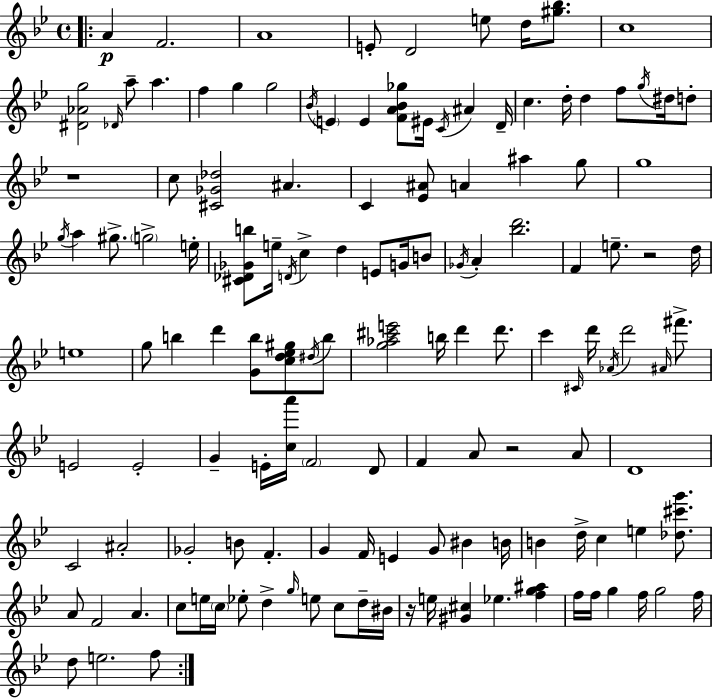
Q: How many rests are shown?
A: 4